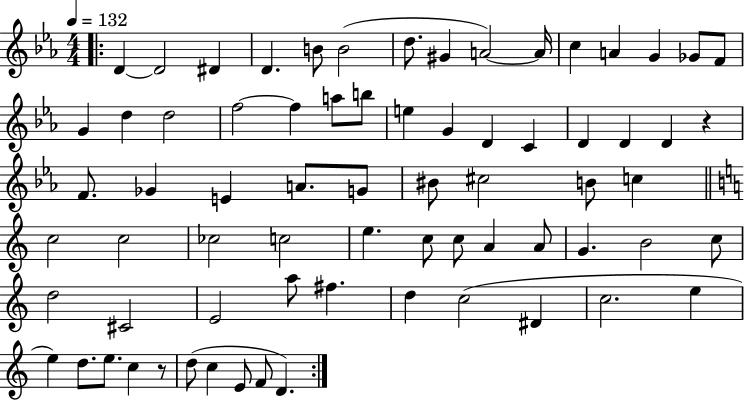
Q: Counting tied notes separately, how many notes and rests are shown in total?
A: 71